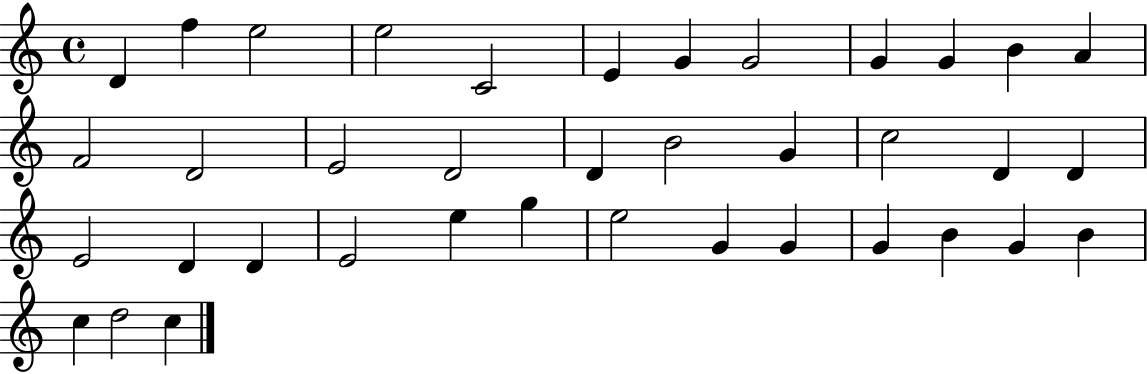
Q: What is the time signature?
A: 4/4